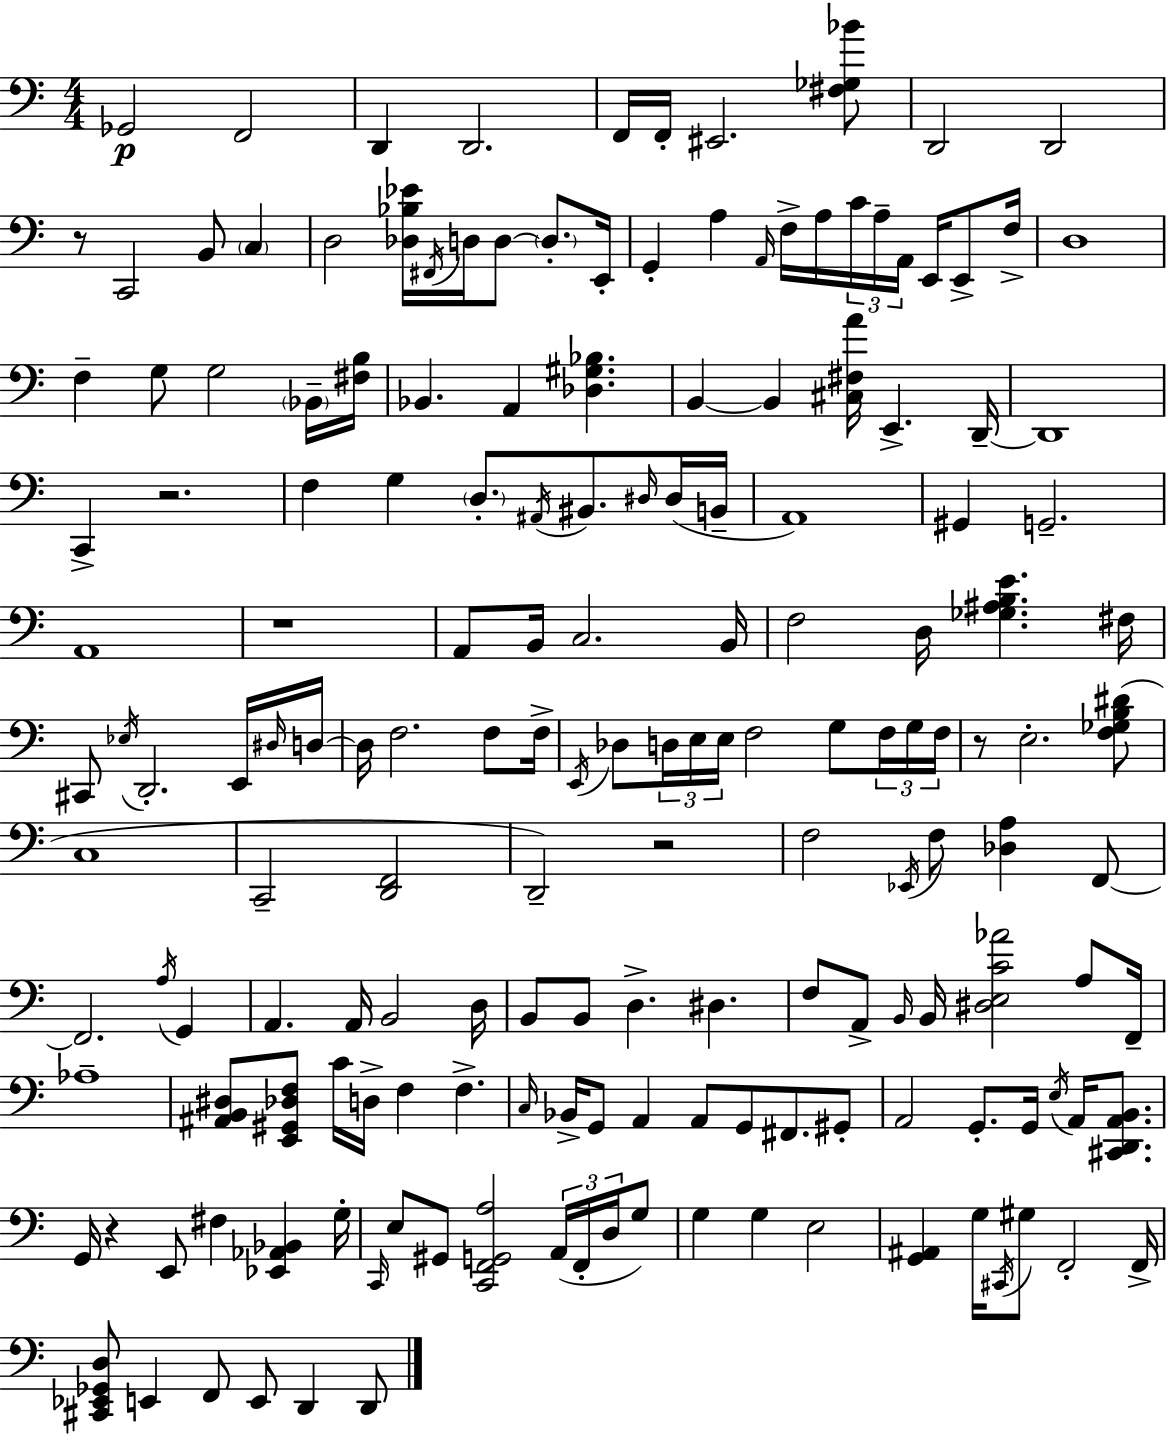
X:1
T:
M:4/4
L:1/8
K:Am clef=bass
!p!_G,,4 F,,4 | D,,2 D,,6 | F,,/2 .F,,/2 ^E,,6 [^F,_G,_B] | D,,4 D,,4 |
z C,,4 B,, C,2 | D,4 [_D,_B,_E]/2 {/^F,,/2} =D,/2 =D,- .=D,3/2 .=E,,/2 | .G,,2 A,2 {A,,/2} !accent!F,/2 A,/2 (3C/2 !tenuto!A,/2 A,,/2 E,,/2 !accent!E,, !accent!F,/2 | D,8 |
!tenuto!F,2 G, G,4 !tenuto!_B,,/2 [^F,=B,]/2 | _B,,3 A,,2 [_D,^G,_B,]3 | B,,2- B,,2 [^C,^F,A]/2 !accent!E,,3 !tenuto!D,,/2- | D,,8 |
!accent!C,,2 z6 | F,2 G,2 .D,3/2 {/^A,,/2} ^B,,3/2 {^D,/2} (^D,/2 !tenuto!=B,,/2 | A,,8) | ^G,,2 !tenuto!=G,,6 |
A,,8 | z8 | A,, B,,/2 C,6 B,,/2 | F,4 D,/2 [_G,^A,B,E]3 ^F,/2 |
^C,, {/_E,/2} .D,,6 =E,,/2 {^D,/2} =D,/2- | D,/2 F,6 F, !accent!F,/2 | {/E,,/2} _D, (3=D,/2 E,/2 E,/2 F,4 G, (3F,/2 G,/2 F,/2 | z .E,6 ([F,_G,B,^D] |
C,8 | !tenuto!C,,4 [D,,F,,]4 | !tenuto!D,,4) z4 | F,4 {/_E,,/2} F, [_D,A,]2 F,,- |
F,,6 {/A,/2} G,,2 | A,,3 A,,/2 B,,4 D,/2 | B,, B,, !accent!D,3 ^D,3 | F, !accent!A,, {B,,/2} B,,/2 [^D,E,C_A]4 =A, !tenuto!F,,/2 |
!tenuto!_A,8 | [^A,,B,,^D,] [E,,^G,,_D,F,] C/2 !accent!=D,/2 F,2 !accent!F,3 | {C,/2} !accent!_B,,/2 G,, A,,2 A,, G,, ^F,,3/2 .^G,, | A,,4 .G,,3/2 G,,/2 {/E,/2} A,,/2 [^C,,D,,A,,B,,]3/2 |
G,,/2 z2 E,, ^F,2 [_E,,_A,,_B,,]2 .G,/2 | {C,,/2} E, ^G,, [C,,F,,=G,,A,]4 (3(A,,/2 .F,,/2 D,/2 =G,) | G,2 G,2 E,4 | [G,,^A,,]2 G,/2 {/^C,,/2} ^G, .F,,4 !accent!F,,/2 |
[^C,,_E,,_G,,D,] =E,,2 F,, =E,, D,,2 D,, |]